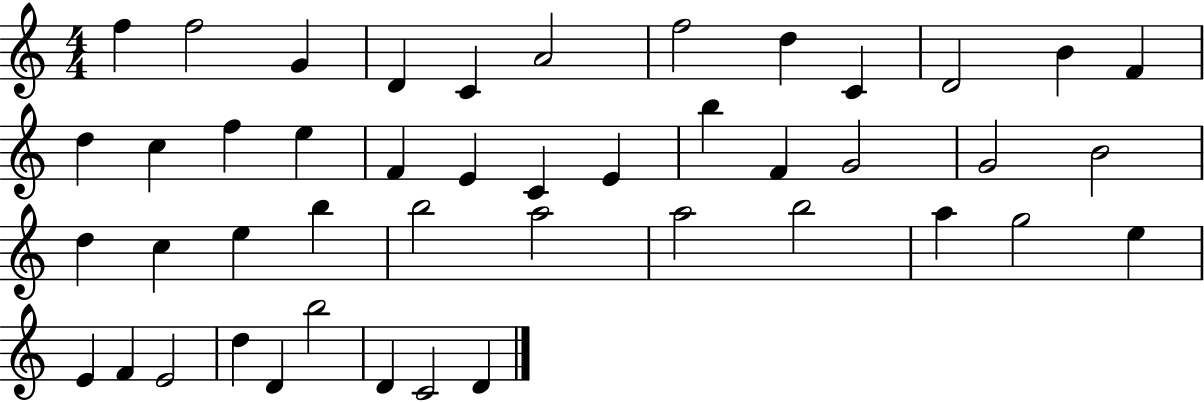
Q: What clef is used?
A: treble